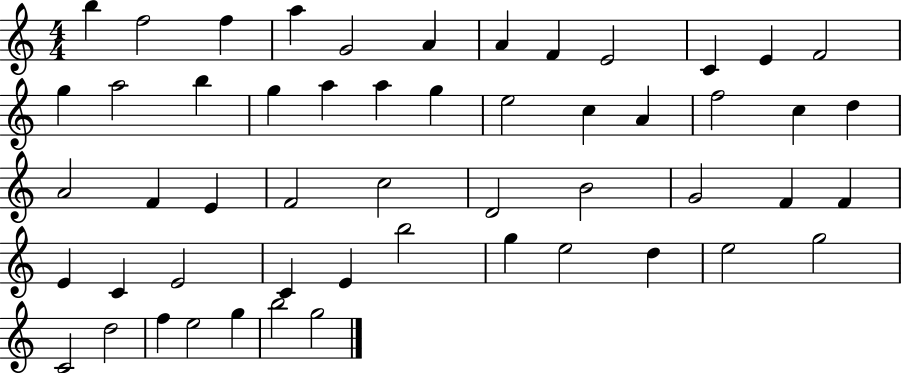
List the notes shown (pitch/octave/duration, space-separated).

B5/q F5/h F5/q A5/q G4/h A4/q A4/q F4/q E4/h C4/q E4/q F4/h G5/q A5/h B5/q G5/q A5/q A5/q G5/q E5/h C5/q A4/q F5/h C5/q D5/q A4/h F4/q E4/q F4/h C5/h D4/h B4/h G4/h F4/q F4/q E4/q C4/q E4/h C4/q E4/q B5/h G5/q E5/h D5/q E5/h G5/h C4/h D5/h F5/q E5/h G5/q B5/h G5/h